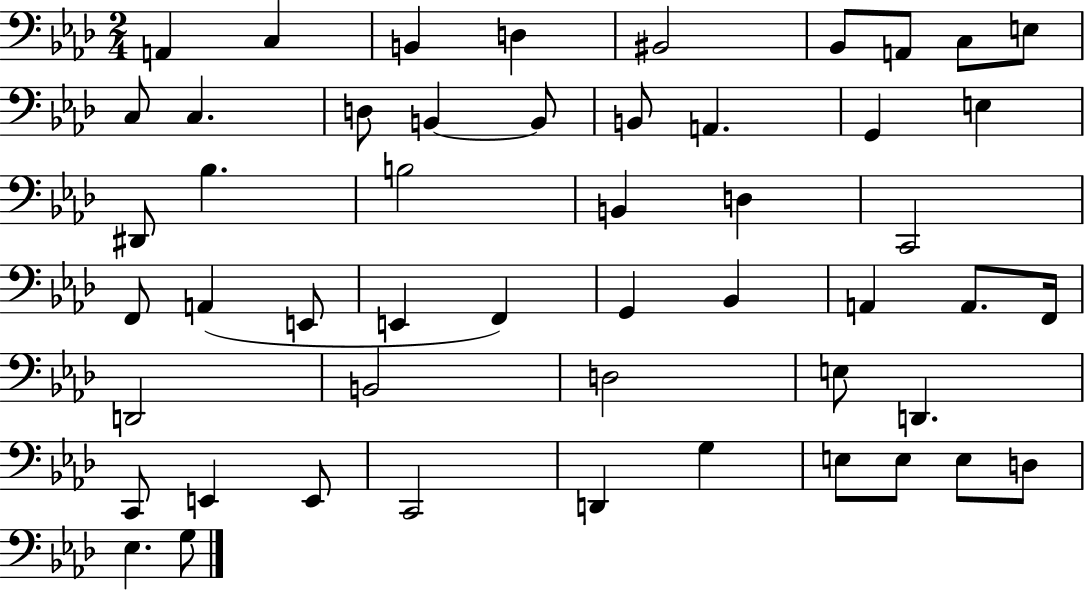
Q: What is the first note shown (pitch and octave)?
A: A2